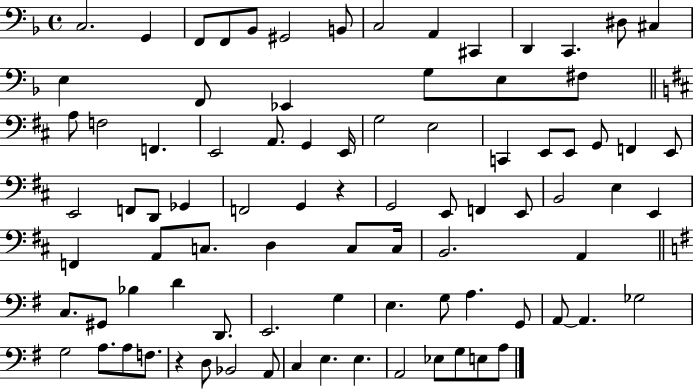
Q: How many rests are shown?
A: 2